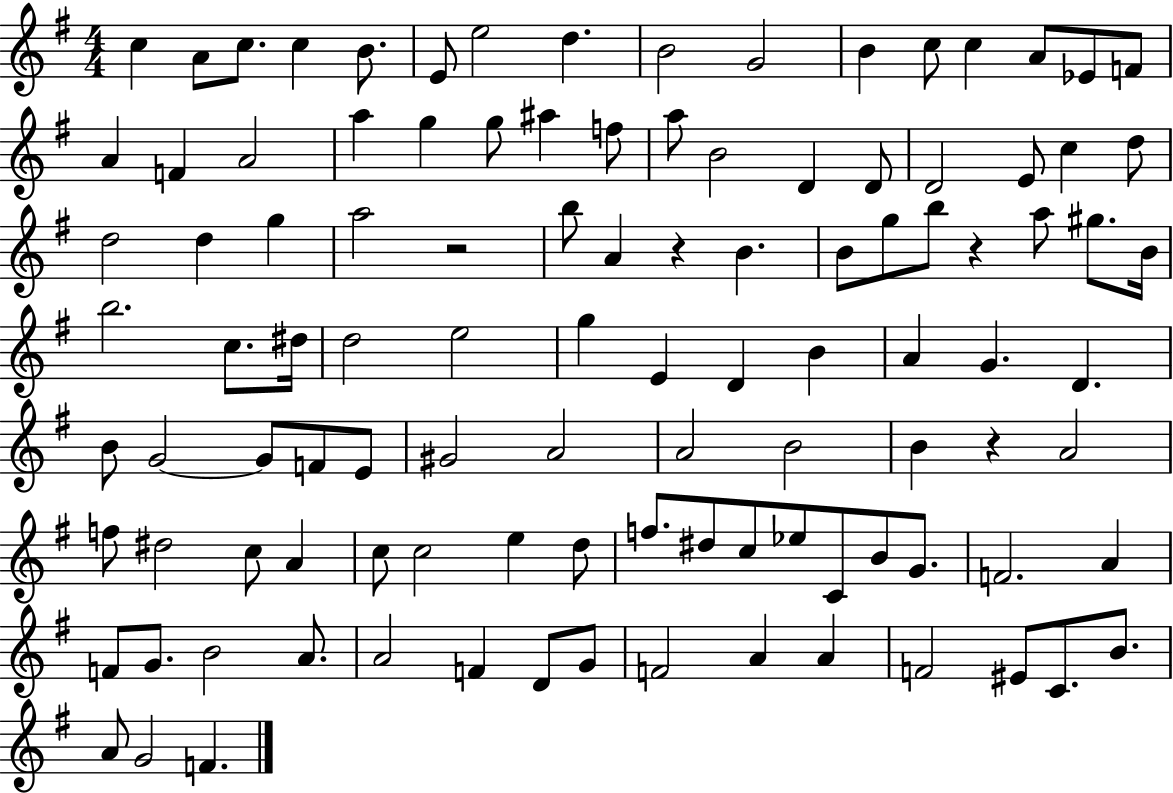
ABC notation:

X:1
T:
M:4/4
L:1/8
K:G
c2 A c3/2 c2 B3/2 | E e4 d3 | B4 G4 | B2 c c2 A _E =F |
A2 =F2 A4 | a2 g2 g ^a2 =f | a B4 D2 D | D4 E c2 d |
d4 d2 g2 | a4 z4 | b A2 z2 B3 | B g b z2 a ^g3/2 B/2 |
b6 c3/2 ^d/2 | d4 e4 | g2 E2 D2 B2 | A2 G3 D3 |
B G4- G =F E | ^G4 A4 | A4 B4 | B2 z2 A4 |
=f ^d4 c A2 | c c4 e2 d | =f3/2 ^d c _e C B G3/2 | =F6 A2 |
=F G3/2 B4 A3/2 | A4 =F2 D G | =F4 A2 A2 | =F4 ^E C3/2 B3/2 |
A G4 =F3 |]